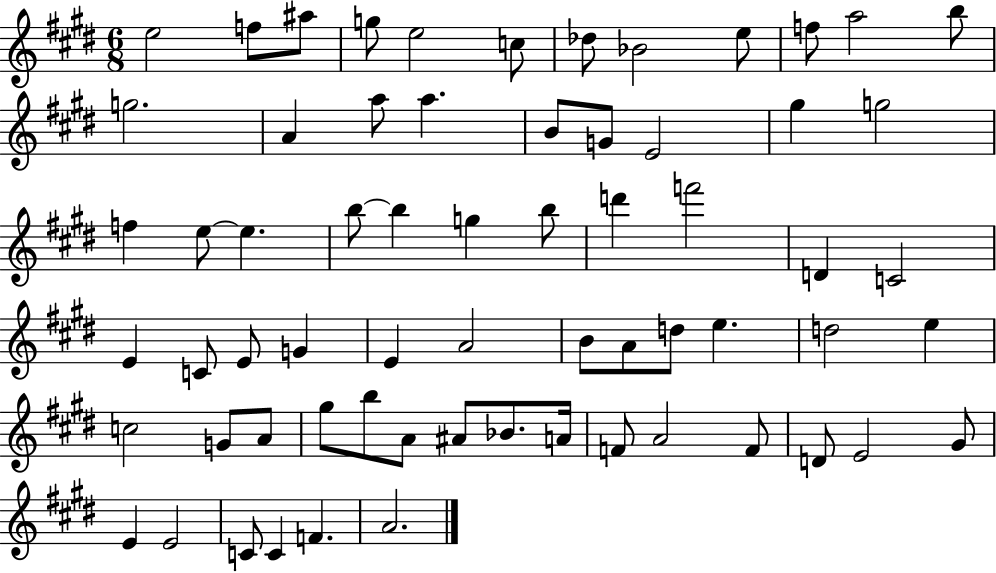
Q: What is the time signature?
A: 6/8